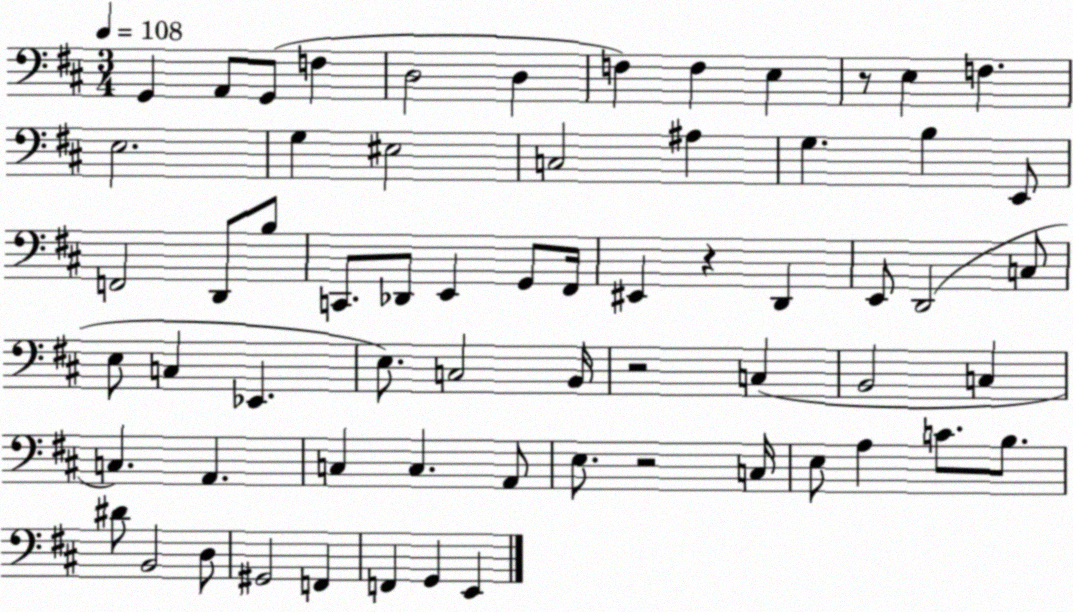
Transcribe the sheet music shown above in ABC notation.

X:1
T:
M:3/4
L:1/8
Q:1/4=108
K:D clef=bass
G,,2 A,, (G,, =F,2 | D,4 D,2 | =F,2) =F,2 E,2 | z E,2 =F,3 |
E,6 | G,2 ^E,4 | =C,4 ^A,2 | G,3 B,2 E,, |
=F,,4 D,, B, | =C,,3/2 _D,, E,,2 G,, F,,/2 | ^E,,2 z2 D,,2 | E,, (D,,4 =C, |
E, =C,2 _E,,3 | E,3/2) =C,4 B,,/2 | z4 (=C,2 | B,,4 =C,2 |
=C,3) A,,3 | =C,2 =C,3 A,, | E,3/2 z4 =C,/2 | E, A,2 =C3/2 B,3/2 |
^D B,,4 =D, | ^G,,4 =F,,2 | =F,,2 G,,2 E,,2 |]